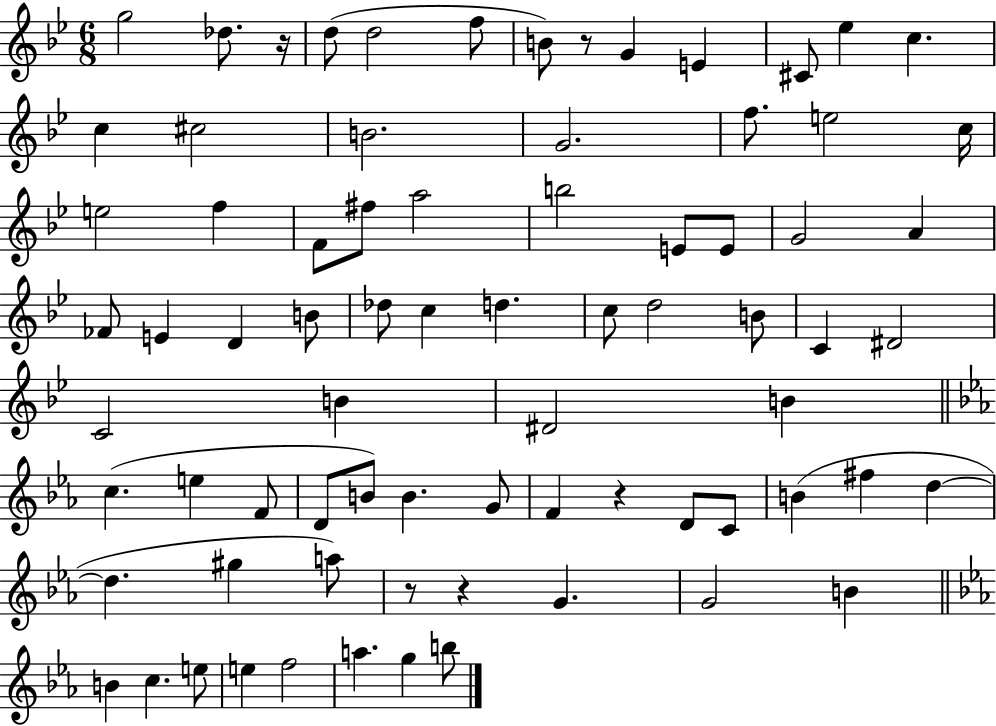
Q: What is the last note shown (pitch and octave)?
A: B5